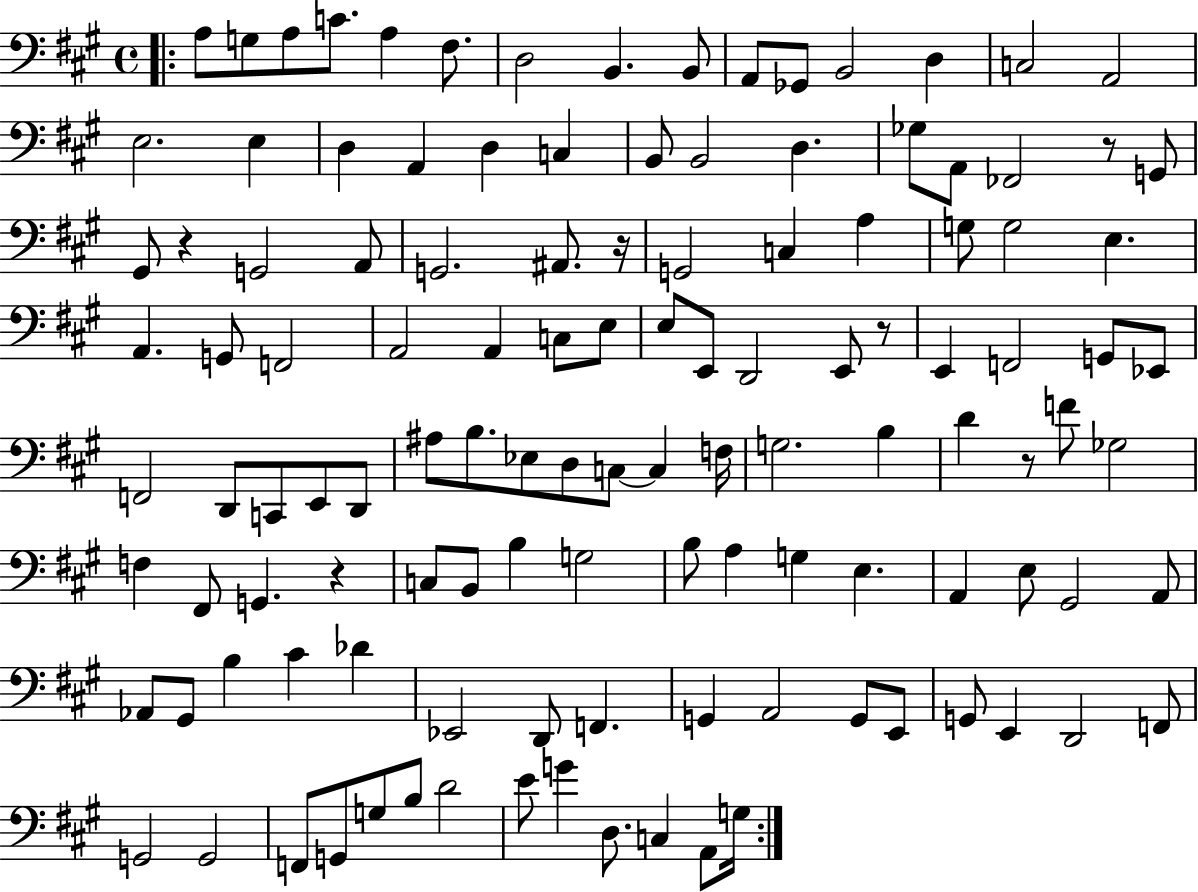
X:1
T:
M:C
L:1/8
K:A clef=bass
|: A, =G, A, =C3/2 A,2 F,3/2 | D,4 B,,3 B,, | A,, _G,, B,,4 D,2 | =C,4 A,,4 |
E,6 E,2 | D,2 A,,2 D,2 =C,2 | B,, B,,4 D,3 | _G, A,, _F,,4 z =G,, |
G,, z2 =G,,4 A,, | =G,,6 ^A,,3/2 z/2 | =G,,4 =C,2 A,2 | =G, =G,4 E,3 |
A,,3 =G,, =F,,4 | A,,4 A,,2 =C, E, | E, E,, D,,4 E,, z | E,,2 =F,,4 =G,, _E,, |
=F,,4 D,, =C,, E,, D,, | ^A, B,3/2 _E, D, =C,- =C,2 =F,/2 | =G,6 B,2 | D2 z =F _G,4 |
=F,2 ^F,, =G,,3 z2 | =C, B,, B,2 =G,4 | B, A,2 =G,2 E,3 | A,,2 E, G,,4 A,, |
_A,, G,, B,2 C2 _D2 | _E,,4 D,, =F,,3 | =G,,2 A,,4 =G,, E,, | =G,, E,,2 D,,4 =F,, |
=G,,4 =G,,4 | =F,, =G,, =G, B, D4 | E =G2 D,3/2 =C,2 A,, =G,/2 :|